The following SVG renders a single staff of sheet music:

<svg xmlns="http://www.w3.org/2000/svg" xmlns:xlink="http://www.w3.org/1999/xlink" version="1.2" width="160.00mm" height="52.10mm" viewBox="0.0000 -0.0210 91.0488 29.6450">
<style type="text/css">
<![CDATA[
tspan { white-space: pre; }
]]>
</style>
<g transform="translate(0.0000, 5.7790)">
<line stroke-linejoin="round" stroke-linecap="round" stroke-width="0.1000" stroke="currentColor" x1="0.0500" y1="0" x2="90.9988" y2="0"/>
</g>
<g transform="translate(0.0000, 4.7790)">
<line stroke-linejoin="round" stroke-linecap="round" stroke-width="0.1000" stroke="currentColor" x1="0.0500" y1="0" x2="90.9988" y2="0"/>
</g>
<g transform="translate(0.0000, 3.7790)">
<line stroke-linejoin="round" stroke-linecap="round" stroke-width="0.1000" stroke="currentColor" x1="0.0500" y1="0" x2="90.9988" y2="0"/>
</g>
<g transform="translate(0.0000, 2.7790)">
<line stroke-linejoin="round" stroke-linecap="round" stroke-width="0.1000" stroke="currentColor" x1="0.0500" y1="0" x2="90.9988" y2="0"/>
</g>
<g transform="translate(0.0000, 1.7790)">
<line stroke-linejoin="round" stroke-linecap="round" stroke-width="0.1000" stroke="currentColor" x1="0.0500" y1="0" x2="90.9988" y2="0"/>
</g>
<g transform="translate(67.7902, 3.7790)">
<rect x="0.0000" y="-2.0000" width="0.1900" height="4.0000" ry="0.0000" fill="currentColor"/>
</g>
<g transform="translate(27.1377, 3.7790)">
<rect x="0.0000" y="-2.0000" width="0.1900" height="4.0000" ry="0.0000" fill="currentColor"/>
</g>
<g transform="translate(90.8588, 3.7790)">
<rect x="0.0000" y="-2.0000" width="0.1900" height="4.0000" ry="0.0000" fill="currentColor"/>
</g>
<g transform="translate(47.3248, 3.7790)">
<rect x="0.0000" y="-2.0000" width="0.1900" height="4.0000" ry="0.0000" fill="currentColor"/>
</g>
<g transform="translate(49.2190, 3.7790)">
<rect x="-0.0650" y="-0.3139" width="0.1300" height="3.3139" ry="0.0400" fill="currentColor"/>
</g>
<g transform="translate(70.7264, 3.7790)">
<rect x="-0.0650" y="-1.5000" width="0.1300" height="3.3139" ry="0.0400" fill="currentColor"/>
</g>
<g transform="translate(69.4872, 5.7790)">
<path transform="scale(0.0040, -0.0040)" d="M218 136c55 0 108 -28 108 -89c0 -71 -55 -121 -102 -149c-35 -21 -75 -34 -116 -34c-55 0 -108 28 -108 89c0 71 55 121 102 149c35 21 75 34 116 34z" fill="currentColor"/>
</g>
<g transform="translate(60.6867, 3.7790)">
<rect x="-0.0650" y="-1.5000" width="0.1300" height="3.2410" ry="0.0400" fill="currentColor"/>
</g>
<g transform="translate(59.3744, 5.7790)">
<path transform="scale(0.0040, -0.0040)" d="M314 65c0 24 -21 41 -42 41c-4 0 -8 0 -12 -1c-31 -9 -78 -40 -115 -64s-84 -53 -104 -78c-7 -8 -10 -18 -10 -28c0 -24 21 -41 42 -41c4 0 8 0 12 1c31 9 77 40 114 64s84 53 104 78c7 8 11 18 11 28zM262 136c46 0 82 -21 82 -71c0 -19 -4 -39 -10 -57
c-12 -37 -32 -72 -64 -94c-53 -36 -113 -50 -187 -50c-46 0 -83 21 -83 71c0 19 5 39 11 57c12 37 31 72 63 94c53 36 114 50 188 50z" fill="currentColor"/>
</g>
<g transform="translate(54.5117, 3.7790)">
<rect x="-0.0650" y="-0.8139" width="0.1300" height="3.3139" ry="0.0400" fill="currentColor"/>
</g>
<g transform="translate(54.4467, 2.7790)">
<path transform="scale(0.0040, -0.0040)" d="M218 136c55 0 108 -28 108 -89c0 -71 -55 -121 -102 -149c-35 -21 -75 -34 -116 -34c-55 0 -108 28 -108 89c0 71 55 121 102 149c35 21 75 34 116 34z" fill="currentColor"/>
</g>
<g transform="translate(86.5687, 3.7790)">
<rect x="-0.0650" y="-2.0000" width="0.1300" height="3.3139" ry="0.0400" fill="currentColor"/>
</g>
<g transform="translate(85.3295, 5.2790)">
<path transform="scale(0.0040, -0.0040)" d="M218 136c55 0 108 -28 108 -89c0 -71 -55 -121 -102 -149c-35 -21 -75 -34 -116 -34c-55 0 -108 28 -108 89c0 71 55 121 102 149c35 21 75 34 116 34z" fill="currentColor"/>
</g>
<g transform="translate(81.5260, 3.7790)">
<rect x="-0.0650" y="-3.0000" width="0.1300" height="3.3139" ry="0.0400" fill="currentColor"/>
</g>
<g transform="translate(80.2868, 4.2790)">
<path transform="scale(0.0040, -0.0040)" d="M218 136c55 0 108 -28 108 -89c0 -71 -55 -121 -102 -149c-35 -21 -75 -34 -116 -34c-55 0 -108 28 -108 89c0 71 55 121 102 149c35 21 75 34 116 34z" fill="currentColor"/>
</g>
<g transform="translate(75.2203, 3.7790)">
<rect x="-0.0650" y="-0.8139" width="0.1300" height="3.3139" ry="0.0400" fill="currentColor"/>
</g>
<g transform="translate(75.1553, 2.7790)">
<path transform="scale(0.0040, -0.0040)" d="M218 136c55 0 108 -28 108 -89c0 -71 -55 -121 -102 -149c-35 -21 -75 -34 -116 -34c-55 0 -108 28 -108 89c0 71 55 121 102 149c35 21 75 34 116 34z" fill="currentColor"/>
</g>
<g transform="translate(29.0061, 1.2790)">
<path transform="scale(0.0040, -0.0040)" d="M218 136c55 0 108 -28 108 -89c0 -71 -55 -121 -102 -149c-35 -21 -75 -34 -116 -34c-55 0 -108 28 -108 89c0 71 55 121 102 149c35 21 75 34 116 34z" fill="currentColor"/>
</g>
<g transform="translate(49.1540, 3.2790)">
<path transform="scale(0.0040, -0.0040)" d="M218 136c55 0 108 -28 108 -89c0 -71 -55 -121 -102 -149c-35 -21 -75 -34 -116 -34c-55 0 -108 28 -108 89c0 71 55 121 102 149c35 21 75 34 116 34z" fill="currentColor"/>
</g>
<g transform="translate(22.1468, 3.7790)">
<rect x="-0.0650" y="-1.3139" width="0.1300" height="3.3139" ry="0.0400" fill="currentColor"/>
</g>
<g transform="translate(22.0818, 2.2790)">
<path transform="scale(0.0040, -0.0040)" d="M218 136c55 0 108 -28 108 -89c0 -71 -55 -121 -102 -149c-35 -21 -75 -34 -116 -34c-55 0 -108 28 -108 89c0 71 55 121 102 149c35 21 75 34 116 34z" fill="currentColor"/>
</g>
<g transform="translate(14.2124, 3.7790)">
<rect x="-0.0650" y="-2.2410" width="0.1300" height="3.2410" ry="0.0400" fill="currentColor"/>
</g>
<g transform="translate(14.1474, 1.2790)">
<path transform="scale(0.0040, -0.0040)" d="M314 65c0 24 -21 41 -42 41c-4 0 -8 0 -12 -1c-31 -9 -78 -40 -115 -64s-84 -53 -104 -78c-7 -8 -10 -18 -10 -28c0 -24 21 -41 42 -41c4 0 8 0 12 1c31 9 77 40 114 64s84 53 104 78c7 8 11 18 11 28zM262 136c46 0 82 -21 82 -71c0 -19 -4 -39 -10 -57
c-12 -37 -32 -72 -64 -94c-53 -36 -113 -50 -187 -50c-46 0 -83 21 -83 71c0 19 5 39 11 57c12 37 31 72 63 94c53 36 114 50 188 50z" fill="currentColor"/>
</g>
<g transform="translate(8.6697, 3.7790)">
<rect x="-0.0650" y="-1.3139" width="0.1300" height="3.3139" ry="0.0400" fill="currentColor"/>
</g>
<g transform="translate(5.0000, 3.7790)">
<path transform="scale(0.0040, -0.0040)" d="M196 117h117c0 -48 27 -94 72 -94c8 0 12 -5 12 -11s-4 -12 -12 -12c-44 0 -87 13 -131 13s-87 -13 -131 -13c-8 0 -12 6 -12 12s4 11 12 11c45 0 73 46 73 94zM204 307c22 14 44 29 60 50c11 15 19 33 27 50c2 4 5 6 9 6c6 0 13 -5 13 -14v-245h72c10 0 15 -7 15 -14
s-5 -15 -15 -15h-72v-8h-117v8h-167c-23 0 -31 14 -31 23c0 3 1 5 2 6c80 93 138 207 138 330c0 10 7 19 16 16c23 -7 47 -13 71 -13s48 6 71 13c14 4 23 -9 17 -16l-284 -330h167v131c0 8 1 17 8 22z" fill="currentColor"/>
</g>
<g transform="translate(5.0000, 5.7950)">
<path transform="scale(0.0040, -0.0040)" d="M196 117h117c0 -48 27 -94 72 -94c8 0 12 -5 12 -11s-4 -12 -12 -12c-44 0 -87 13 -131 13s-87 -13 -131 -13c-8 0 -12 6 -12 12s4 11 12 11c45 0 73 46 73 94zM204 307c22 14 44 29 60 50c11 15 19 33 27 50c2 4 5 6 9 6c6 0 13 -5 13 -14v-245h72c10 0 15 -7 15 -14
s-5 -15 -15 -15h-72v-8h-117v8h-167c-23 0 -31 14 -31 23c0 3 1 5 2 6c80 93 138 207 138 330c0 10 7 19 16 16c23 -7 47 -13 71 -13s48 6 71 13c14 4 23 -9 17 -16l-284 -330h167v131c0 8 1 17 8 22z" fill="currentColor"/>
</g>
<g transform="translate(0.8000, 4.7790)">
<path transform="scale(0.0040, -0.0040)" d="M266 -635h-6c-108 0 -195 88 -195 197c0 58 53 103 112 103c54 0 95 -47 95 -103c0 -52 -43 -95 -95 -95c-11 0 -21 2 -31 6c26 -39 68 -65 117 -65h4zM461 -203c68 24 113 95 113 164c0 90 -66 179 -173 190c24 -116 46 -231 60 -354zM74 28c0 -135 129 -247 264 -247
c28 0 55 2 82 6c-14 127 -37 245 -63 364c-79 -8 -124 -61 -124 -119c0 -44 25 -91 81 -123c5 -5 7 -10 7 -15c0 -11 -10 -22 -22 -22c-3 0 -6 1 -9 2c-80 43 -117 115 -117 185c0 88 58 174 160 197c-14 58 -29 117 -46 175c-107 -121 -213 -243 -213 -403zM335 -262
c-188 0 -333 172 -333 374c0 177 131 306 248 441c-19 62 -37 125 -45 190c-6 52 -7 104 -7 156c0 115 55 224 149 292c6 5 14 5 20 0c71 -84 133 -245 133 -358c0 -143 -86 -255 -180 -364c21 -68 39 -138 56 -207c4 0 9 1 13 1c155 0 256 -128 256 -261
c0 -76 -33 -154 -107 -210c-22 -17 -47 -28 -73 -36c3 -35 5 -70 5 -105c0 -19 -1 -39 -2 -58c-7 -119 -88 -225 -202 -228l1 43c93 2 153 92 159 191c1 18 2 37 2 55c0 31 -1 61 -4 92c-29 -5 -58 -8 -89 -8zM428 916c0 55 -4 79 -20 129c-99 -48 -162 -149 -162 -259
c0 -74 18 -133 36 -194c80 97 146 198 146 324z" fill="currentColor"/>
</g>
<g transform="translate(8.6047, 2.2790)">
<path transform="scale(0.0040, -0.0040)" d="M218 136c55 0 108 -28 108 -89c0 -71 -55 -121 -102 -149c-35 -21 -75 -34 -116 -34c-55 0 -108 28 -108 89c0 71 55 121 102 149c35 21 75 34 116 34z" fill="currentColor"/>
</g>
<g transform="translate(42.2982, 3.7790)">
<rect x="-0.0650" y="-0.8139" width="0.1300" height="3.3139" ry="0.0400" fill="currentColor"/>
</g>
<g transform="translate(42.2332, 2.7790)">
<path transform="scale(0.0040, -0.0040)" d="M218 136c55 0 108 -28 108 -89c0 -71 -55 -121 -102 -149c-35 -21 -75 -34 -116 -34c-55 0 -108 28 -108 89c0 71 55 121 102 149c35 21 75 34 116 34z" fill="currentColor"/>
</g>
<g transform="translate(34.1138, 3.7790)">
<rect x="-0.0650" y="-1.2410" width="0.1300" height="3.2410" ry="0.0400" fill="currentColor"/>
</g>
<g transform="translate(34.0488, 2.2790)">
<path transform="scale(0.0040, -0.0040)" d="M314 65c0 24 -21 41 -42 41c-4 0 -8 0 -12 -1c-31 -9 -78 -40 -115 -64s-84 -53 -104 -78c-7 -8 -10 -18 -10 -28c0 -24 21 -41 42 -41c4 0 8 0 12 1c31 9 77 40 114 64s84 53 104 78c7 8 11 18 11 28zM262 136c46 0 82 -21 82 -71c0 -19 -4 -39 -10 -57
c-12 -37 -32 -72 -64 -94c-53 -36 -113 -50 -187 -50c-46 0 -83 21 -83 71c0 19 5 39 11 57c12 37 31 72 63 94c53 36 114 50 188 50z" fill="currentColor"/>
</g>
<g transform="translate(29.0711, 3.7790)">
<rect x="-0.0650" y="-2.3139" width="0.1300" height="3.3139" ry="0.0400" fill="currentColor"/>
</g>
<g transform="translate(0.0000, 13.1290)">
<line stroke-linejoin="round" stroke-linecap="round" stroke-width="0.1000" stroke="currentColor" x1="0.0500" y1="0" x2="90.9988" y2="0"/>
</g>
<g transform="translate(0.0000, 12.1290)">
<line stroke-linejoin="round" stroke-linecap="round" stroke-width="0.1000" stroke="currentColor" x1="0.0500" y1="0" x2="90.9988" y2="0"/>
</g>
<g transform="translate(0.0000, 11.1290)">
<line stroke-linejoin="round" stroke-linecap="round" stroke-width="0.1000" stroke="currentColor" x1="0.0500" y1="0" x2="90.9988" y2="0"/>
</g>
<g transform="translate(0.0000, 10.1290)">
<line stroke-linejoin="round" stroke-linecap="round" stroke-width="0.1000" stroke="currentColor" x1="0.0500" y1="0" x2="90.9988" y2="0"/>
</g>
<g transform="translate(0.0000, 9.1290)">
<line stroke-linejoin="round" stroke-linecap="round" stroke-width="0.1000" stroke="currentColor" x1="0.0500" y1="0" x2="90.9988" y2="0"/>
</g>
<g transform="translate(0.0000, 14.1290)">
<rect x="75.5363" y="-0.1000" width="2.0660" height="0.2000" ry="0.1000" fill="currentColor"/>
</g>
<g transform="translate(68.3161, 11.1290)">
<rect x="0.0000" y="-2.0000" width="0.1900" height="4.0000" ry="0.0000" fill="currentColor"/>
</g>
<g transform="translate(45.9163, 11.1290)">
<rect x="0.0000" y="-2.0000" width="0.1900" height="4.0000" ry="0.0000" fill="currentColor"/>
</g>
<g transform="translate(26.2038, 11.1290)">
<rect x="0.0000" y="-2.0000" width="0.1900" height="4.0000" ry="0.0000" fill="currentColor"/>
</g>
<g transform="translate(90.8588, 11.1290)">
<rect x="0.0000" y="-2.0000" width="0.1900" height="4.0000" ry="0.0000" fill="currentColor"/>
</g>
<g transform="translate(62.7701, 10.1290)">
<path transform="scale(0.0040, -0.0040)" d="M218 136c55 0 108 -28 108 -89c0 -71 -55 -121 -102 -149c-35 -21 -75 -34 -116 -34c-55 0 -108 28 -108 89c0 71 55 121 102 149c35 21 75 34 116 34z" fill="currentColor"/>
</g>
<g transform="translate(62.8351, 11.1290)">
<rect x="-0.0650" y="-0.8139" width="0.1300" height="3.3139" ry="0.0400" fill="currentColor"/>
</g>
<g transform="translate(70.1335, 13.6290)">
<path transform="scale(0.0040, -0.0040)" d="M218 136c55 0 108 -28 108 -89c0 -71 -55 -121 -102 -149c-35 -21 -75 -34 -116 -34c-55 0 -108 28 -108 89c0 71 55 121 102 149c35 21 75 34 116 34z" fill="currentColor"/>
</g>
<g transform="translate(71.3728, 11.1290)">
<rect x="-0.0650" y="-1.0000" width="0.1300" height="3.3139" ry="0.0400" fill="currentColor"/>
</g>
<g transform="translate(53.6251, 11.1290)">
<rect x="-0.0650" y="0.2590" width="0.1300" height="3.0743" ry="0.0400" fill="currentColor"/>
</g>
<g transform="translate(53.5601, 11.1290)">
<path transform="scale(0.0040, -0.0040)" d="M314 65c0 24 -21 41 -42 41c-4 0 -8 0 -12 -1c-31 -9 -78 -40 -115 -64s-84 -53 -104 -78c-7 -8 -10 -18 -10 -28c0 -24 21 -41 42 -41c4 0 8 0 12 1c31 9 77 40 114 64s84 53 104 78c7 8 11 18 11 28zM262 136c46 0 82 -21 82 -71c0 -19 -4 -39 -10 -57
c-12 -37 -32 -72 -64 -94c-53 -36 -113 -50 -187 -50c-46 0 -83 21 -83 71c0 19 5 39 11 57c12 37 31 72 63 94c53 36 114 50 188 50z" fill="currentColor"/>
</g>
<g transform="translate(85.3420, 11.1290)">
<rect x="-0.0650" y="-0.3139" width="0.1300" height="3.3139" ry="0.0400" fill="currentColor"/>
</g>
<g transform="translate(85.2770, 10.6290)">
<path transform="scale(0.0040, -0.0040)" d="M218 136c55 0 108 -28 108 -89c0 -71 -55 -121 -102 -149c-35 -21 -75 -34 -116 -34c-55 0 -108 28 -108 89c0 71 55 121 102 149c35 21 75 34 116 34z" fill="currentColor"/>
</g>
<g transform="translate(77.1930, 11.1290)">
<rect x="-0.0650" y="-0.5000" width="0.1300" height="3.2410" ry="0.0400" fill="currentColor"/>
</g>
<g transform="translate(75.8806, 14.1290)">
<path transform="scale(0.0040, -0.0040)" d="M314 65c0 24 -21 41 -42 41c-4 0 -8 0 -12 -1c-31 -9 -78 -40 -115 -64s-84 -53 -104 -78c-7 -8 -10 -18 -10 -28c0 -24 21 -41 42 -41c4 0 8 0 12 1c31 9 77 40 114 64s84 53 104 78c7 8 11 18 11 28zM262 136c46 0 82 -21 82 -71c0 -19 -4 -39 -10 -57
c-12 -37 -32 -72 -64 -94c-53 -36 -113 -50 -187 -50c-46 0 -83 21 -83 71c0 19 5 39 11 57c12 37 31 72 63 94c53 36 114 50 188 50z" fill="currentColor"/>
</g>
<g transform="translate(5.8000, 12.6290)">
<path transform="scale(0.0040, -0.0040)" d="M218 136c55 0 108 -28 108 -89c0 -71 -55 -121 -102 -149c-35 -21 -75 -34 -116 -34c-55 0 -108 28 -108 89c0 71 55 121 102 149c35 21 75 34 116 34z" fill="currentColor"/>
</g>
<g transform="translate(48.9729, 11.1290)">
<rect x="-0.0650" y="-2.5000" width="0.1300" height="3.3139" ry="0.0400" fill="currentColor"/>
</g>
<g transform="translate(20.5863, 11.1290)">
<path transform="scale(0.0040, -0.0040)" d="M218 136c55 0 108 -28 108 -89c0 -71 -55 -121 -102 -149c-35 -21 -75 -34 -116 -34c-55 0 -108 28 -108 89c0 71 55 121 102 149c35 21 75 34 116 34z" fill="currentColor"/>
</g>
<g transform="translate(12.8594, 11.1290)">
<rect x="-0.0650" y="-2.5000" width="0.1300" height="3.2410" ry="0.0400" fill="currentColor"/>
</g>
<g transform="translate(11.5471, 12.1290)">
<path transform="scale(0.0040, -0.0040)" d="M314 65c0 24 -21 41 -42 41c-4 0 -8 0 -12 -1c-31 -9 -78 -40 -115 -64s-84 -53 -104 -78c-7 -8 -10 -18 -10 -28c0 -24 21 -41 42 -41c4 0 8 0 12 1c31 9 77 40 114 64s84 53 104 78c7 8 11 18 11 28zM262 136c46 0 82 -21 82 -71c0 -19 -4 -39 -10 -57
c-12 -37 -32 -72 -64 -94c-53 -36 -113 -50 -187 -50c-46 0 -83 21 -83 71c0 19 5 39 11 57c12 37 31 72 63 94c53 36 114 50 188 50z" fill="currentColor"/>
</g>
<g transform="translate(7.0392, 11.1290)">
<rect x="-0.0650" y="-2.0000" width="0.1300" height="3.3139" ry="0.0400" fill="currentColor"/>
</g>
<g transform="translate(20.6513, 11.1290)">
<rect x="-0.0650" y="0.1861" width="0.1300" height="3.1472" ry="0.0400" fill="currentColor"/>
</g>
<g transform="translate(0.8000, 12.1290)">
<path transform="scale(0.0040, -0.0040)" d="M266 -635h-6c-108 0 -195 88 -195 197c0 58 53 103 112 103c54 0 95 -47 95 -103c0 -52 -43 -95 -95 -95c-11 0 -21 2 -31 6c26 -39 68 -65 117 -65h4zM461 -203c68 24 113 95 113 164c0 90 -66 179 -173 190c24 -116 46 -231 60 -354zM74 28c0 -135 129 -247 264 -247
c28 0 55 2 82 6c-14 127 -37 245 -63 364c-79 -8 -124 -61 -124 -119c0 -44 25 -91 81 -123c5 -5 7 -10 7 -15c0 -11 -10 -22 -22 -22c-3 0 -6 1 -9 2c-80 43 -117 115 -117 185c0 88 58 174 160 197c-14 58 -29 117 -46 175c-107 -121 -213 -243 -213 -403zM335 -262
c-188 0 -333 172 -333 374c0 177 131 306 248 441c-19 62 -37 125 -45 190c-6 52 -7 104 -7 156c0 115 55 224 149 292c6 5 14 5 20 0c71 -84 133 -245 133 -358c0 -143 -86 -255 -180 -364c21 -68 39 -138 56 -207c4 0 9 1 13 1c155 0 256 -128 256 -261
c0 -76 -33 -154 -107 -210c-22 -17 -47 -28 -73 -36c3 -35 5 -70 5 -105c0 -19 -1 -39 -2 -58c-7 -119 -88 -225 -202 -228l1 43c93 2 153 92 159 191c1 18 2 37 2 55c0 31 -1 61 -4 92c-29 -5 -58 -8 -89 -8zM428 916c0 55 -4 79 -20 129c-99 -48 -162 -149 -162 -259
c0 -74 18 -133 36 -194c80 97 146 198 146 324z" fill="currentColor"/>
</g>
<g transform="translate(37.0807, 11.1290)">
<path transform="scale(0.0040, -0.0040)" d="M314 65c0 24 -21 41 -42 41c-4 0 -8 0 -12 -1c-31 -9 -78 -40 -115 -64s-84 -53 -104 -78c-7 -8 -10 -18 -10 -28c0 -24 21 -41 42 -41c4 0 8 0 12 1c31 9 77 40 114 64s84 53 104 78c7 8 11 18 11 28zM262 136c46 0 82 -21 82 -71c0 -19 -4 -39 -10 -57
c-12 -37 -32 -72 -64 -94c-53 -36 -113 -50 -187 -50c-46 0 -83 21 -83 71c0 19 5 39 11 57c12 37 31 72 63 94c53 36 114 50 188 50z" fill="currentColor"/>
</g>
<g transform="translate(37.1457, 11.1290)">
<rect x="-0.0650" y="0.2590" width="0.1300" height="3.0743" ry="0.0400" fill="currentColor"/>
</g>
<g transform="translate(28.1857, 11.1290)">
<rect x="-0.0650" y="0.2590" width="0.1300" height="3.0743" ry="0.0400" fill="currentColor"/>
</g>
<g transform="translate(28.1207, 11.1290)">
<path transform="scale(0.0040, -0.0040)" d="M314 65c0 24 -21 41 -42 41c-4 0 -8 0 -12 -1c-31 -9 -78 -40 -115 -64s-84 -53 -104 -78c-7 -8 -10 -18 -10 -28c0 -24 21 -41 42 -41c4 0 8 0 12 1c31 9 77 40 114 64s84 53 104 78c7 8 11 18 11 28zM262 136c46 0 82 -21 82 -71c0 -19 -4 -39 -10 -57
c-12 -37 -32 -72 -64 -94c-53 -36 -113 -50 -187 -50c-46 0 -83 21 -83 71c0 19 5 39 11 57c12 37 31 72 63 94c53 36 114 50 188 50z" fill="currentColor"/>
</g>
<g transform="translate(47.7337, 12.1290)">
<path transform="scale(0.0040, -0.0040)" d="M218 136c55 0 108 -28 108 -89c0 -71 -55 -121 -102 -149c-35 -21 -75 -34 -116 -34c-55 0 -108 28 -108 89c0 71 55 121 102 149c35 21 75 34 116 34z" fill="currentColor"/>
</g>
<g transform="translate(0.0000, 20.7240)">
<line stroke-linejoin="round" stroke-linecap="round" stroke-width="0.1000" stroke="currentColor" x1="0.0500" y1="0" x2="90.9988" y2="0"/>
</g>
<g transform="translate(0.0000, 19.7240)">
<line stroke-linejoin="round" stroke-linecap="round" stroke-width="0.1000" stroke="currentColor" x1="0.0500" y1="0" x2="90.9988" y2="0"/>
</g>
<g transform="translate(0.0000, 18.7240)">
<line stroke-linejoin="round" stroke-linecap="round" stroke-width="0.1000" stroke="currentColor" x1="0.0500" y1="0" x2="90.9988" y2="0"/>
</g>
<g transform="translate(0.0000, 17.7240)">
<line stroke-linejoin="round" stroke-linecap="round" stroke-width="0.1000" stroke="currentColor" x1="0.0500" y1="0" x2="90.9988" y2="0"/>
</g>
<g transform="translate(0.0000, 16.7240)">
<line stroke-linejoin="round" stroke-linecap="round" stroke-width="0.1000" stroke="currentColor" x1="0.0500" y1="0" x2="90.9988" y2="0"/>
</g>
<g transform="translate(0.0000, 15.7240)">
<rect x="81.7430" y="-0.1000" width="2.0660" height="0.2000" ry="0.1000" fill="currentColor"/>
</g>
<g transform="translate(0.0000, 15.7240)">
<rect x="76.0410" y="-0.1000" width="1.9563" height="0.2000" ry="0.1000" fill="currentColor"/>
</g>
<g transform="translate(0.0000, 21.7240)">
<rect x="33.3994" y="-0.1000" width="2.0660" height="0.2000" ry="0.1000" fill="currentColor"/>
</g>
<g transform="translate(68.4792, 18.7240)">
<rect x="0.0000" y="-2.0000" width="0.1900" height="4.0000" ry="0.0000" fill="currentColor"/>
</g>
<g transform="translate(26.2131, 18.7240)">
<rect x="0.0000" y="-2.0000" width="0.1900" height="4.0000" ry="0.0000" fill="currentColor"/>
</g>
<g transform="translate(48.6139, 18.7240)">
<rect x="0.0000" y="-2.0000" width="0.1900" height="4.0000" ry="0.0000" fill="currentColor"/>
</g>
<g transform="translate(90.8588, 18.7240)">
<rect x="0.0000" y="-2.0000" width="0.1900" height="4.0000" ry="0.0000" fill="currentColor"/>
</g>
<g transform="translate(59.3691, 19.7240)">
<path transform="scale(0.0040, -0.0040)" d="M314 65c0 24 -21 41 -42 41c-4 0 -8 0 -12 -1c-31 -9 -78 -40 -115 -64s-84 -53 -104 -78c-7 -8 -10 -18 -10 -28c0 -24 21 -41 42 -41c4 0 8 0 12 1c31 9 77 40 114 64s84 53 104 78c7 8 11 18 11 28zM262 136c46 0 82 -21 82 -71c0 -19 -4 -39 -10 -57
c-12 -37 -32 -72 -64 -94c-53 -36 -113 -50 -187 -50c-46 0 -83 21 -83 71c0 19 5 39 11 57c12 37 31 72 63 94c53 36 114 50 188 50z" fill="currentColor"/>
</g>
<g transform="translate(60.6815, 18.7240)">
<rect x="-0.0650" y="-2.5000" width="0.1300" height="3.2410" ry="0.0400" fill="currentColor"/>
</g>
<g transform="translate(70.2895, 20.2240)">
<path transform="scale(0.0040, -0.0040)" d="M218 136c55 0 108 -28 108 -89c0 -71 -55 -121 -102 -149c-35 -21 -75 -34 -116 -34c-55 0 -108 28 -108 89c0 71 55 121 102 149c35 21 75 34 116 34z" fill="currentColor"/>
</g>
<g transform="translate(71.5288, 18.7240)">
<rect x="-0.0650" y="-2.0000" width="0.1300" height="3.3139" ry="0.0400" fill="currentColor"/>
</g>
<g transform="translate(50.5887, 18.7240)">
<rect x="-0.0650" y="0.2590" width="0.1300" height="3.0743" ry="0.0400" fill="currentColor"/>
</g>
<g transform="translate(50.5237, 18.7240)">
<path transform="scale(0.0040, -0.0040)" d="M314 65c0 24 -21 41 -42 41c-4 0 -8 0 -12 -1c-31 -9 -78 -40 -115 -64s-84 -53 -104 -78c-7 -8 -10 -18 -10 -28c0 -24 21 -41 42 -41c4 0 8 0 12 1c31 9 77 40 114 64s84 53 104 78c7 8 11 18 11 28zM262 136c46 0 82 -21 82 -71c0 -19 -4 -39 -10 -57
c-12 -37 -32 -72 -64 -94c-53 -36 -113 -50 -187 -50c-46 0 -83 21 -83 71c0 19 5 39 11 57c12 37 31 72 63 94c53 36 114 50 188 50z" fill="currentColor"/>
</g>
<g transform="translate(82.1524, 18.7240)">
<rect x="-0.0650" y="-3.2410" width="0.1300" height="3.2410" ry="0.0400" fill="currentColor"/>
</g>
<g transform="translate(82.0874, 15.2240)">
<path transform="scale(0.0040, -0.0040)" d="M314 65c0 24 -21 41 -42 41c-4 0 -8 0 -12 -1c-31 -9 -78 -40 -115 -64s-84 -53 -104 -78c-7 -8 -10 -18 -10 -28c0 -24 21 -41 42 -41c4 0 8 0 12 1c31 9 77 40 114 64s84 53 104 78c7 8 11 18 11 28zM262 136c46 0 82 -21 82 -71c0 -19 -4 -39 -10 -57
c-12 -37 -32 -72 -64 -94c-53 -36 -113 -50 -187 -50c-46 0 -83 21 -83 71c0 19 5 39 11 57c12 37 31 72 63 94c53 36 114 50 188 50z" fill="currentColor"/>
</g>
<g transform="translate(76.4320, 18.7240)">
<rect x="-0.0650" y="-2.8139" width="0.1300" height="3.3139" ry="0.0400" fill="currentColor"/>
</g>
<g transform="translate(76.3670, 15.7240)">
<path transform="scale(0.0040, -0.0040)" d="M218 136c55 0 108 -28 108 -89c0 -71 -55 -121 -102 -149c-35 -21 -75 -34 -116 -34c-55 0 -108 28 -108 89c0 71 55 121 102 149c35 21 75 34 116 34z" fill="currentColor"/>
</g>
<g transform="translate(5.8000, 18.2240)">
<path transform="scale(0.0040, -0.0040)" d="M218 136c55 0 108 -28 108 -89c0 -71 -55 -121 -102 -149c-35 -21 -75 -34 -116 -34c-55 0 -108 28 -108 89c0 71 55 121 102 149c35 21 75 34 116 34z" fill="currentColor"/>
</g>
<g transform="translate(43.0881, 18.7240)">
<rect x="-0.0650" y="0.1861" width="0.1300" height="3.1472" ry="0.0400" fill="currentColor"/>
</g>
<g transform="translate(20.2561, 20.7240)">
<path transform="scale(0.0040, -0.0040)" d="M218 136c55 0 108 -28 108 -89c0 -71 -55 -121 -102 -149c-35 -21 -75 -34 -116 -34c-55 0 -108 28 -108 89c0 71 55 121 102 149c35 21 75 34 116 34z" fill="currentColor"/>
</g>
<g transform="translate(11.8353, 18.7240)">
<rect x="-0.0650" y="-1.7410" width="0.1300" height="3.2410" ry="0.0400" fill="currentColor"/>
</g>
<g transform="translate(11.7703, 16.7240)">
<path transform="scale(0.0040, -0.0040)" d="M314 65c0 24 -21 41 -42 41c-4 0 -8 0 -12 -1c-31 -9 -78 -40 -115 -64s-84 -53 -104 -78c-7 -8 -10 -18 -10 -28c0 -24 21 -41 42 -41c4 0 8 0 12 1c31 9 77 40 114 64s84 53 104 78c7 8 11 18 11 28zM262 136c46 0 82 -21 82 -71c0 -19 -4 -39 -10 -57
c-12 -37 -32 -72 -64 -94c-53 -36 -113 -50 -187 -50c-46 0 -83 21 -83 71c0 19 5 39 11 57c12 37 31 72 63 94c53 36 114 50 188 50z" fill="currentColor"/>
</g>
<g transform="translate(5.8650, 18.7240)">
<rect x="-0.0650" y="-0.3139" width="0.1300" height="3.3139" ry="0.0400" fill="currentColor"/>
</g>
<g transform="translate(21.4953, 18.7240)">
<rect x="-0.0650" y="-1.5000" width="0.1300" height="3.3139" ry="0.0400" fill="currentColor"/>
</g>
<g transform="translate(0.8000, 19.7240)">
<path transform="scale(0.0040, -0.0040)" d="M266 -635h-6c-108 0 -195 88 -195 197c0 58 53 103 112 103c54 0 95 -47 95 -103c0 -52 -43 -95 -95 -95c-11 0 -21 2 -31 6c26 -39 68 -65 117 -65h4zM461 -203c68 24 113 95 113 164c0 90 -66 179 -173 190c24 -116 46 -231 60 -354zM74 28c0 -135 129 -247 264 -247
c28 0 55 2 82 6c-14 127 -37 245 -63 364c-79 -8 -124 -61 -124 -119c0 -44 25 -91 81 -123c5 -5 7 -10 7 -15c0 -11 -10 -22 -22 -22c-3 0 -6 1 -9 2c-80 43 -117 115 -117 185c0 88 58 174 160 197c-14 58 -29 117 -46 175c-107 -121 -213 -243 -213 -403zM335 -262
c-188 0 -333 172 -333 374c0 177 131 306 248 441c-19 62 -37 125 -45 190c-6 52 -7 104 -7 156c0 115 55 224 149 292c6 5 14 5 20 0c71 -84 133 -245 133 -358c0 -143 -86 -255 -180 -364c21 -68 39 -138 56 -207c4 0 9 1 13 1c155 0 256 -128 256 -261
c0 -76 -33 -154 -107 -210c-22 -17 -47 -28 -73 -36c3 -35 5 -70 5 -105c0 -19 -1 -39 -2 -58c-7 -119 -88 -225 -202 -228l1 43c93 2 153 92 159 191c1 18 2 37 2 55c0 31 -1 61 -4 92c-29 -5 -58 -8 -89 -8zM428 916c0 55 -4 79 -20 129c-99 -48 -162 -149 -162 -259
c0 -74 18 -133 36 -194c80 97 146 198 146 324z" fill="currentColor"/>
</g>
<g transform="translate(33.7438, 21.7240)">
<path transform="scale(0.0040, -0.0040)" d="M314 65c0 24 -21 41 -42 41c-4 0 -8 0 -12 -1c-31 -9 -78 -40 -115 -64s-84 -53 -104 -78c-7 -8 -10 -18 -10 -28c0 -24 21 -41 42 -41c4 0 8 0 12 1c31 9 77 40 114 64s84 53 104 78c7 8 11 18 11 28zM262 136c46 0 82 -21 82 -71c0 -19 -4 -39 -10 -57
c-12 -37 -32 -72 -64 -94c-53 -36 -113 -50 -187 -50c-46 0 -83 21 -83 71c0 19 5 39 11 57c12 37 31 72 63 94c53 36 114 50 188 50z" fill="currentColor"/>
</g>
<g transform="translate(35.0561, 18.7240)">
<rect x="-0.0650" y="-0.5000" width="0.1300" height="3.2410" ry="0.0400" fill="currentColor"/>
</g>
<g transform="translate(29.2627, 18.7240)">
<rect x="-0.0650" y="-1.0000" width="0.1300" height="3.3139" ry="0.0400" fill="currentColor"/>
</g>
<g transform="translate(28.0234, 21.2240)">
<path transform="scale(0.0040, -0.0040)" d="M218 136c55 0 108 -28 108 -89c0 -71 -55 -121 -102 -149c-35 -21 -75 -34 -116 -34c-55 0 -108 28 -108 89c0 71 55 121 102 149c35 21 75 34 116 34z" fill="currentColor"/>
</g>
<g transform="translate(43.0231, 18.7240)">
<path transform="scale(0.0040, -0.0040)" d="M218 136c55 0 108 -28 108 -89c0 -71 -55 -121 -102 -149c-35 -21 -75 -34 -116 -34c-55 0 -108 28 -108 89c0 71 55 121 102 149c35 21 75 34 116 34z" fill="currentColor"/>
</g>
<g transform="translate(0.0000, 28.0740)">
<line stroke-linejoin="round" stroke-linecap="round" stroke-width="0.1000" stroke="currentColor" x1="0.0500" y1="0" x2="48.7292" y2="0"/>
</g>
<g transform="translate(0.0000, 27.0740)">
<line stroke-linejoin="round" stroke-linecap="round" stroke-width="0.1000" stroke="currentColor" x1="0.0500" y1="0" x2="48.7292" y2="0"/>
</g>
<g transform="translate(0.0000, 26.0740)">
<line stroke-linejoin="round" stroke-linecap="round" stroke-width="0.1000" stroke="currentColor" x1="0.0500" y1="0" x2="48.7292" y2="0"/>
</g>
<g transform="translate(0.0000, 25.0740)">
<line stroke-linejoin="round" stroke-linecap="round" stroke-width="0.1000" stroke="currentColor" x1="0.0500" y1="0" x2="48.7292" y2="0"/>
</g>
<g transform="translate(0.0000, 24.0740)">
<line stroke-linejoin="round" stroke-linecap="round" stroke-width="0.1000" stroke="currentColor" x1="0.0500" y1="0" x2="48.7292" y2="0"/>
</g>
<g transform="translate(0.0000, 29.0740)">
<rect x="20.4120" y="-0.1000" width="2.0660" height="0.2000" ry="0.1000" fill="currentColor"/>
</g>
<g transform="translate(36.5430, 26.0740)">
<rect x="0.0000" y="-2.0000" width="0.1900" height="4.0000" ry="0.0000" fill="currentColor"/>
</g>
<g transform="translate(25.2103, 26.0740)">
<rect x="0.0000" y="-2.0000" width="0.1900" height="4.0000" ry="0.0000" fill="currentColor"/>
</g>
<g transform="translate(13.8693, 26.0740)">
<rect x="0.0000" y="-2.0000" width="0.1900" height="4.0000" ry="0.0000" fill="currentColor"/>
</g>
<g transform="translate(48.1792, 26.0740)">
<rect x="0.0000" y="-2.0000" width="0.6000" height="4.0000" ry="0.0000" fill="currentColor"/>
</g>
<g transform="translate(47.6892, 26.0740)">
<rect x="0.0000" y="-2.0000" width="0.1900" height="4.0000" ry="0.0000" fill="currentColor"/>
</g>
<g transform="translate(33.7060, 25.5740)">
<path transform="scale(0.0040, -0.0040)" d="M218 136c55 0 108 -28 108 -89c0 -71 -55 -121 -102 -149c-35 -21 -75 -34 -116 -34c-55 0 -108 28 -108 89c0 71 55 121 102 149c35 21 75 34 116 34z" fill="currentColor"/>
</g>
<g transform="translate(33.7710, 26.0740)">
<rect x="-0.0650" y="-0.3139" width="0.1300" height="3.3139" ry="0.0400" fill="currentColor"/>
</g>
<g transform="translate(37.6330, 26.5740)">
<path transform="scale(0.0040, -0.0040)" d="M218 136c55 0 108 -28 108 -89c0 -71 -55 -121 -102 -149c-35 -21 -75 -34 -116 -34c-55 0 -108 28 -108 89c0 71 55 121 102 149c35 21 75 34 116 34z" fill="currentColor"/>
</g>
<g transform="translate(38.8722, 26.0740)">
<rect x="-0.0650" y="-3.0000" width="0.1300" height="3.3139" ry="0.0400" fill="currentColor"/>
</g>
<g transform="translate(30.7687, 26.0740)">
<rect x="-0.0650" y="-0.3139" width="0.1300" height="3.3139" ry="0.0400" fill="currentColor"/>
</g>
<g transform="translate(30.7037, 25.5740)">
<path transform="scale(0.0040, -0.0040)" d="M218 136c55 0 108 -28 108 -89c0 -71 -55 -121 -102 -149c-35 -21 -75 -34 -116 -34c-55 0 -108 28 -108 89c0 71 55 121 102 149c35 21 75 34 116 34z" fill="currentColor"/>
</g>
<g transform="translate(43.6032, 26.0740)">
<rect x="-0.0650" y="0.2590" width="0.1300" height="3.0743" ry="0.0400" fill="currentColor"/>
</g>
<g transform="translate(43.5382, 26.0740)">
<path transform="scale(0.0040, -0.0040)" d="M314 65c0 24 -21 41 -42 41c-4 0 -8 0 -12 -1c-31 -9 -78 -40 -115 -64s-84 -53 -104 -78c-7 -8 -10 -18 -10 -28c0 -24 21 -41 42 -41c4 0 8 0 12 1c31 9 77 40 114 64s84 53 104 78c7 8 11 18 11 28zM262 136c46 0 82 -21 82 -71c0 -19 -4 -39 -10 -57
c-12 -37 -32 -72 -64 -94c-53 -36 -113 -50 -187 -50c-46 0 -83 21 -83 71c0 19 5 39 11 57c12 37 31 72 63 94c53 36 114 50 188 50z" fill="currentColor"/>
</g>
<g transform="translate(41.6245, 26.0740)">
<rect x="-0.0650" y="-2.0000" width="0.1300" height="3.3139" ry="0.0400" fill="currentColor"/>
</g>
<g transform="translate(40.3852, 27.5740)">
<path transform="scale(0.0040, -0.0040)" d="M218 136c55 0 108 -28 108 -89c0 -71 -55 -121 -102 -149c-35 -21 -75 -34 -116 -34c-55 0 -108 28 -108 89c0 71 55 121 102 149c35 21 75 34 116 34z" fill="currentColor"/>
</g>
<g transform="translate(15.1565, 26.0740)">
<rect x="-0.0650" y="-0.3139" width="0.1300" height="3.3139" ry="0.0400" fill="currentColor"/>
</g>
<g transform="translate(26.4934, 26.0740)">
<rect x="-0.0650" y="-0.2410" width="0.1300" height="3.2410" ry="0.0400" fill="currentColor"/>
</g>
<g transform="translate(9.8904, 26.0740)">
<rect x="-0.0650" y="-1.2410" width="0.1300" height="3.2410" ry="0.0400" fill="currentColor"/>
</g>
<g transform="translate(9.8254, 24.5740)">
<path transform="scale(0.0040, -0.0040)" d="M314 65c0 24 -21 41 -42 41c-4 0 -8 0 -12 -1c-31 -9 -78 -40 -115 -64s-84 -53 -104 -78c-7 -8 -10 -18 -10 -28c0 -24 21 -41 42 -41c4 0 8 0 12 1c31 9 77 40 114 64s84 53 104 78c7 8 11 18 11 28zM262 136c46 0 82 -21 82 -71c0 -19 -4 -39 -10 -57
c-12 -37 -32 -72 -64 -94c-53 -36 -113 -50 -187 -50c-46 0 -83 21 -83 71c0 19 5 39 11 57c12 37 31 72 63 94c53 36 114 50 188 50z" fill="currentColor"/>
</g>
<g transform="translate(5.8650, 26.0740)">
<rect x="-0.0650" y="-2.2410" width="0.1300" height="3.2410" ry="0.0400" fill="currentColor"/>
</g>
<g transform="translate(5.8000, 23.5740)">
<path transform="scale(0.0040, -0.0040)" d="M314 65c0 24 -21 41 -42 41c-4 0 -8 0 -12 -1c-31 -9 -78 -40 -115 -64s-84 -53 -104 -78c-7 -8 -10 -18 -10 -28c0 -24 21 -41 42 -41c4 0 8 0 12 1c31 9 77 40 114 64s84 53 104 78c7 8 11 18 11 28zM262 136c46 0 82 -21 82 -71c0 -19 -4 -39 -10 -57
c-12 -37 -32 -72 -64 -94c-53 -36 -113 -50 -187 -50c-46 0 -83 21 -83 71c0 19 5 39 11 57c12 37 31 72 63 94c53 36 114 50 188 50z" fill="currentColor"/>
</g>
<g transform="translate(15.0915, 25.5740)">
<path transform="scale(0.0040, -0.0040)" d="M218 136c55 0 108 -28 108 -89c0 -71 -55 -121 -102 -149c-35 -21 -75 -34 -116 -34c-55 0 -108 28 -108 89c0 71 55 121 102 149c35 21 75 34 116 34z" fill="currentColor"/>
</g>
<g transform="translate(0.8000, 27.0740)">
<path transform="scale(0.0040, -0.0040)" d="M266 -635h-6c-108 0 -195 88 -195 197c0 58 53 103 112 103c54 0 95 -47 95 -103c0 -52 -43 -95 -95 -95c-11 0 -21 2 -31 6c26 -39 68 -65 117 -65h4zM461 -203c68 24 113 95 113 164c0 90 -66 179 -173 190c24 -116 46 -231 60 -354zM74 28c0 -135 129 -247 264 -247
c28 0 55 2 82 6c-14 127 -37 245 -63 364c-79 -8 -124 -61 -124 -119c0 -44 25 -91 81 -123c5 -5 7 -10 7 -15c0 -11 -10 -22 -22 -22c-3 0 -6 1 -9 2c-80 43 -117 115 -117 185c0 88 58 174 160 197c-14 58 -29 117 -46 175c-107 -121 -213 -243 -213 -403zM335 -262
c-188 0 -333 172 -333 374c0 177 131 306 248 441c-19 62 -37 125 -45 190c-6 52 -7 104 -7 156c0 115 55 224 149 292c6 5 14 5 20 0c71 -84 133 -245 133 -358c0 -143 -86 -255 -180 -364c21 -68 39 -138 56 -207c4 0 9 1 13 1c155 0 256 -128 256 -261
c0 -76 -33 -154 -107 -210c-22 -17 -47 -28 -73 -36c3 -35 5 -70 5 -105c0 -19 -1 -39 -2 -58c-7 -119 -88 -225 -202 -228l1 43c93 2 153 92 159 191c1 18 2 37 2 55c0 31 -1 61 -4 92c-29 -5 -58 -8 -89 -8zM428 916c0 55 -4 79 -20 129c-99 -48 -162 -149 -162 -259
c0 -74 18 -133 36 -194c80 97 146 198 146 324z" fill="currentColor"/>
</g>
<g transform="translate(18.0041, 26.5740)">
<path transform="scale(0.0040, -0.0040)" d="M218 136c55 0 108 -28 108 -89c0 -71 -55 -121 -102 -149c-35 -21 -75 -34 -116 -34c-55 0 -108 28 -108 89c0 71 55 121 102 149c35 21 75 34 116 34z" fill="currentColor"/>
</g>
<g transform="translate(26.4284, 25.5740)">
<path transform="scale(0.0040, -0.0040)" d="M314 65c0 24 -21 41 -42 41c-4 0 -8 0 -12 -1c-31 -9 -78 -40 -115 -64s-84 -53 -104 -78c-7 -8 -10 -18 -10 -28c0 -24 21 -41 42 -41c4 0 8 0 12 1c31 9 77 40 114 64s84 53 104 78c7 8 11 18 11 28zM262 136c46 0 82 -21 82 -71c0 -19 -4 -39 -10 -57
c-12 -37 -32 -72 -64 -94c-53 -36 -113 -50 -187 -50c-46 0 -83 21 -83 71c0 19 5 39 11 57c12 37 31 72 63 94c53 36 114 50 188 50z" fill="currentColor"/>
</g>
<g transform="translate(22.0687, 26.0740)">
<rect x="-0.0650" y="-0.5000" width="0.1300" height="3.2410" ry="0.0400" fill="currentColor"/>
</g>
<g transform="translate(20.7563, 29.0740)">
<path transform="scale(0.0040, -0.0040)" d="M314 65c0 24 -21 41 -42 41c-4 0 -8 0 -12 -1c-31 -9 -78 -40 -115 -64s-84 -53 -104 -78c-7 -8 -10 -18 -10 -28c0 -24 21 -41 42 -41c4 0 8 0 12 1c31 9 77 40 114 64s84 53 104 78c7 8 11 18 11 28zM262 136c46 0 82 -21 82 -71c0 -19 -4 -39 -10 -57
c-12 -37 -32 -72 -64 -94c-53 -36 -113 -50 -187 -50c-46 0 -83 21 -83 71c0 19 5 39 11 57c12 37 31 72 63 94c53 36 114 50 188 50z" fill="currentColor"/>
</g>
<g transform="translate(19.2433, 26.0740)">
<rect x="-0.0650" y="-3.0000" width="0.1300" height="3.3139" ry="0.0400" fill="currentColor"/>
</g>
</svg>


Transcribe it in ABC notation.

X:1
T:
M:4/4
L:1/8
K:C
e2 g4 e2 | g2 e4 d2 | c2 d2 E4 | E2 d2 A2 F2 |
F2 G4 B2 | B4 B4 | G2 B4 d2 | D2 C4 c2 |
c2 f4 E2 | D2 C4 B2 | B4 G4 | F2 a2 b4 |
g4 e4 | c2 A2 C4 | c4 c2 c2 | A2 F2 B4 |]